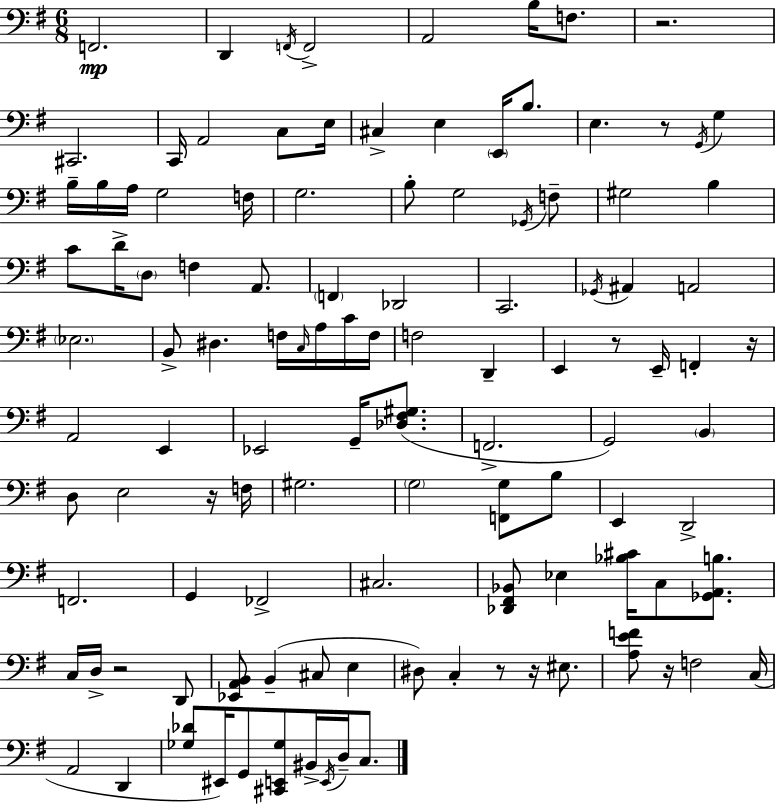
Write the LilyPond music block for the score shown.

{
  \clef bass
  \numericTimeSignature
  \time 6/8
  \key e \minor
  f,2.\mp | d,4 \acciaccatura { f,16 } f,2-> | a,2 b16 f8. | r2. | \break cis,2. | c,16 a,2 c8 e16 | cis4-> e4 \parenthesize e,16 b8. | e4. r8 \acciaccatura { g,16 } g4 | \break b16-- b16 a16 g2 f16 | g2. | b8-. g2 \acciaccatura { ges,16 } f8-- | gis2 b4 | \break c'8 d'16-> \parenthesize d8 f4 a,8. | \parenthesize f,4 des,2 | c,2. | \acciaccatura { ges,16 } ais,4 a,2 | \break \parenthesize ees2. | b,8-> dis4. f16 \grace { c16 } a16 c'16 f16 | f2 d,4-- | e,4 r8 e,16-- f,4-. r16 | \break a,2 e,4 | ees,2 g,16-- <des fis gis>8.( | f,2.-> | g,2) \parenthesize b,4 | \break d8 e2 r16 f16 | gis2. | \parenthesize g2 <f, g>8 b8 | e,4 d,2-> | \break f,2. | g,4 fes,2-> | cis2. | <des, fis, bes,>8 ees4 <bes cis'>16 c8 <ges, a, b>8. | \break c16 d16-> r2 d,8 | <ees, a, b,>8 b,4--( cis8 e4 | dis8) c4-. r8 r16 eis8. | <a e' f'>8 r16 f2 c16( | \break a,2 d,4 | <ges des'>8 eis,16) g,8 <cis, e, ges>8 bis,16-> \acciaccatura { e,16 } d16-- c8. | \bar "|."
}